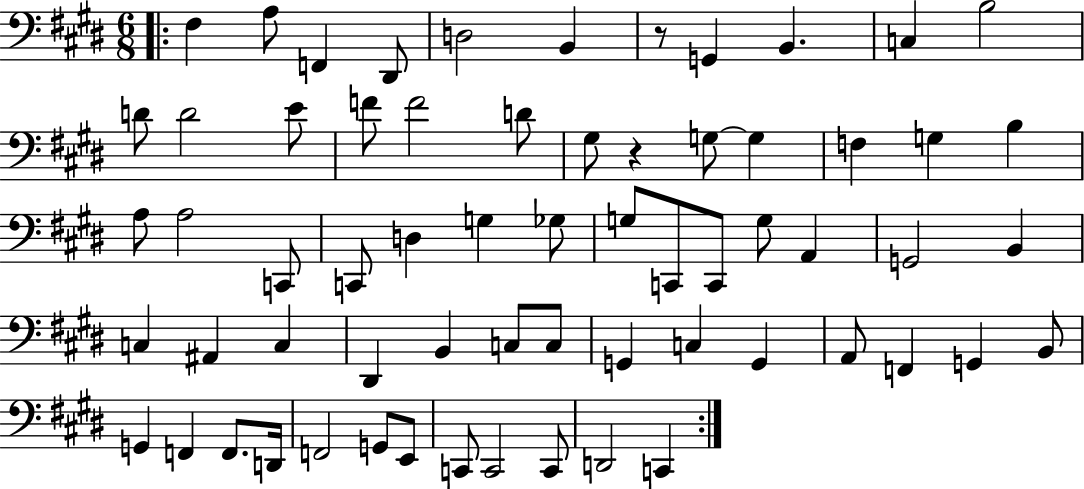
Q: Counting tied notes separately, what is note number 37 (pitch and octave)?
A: C3